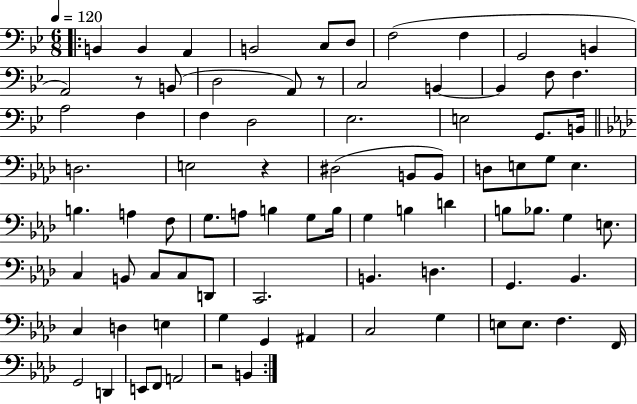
B2/q B2/q A2/q B2/h C3/e D3/e F3/h F3/q G2/h B2/q A2/h R/e B2/e D3/h A2/e R/e C3/h B2/q B2/q F3/e F3/q. A3/h F3/q F3/q D3/h Eb3/h. E3/h G2/e. B2/s D3/h. E3/h R/q D#3/h B2/e B2/e D3/e E3/e G3/e E3/q. B3/q. A3/q F3/e G3/e. A3/e B3/q G3/e B3/s G3/q B3/q D4/q B3/e Bb3/e. G3/q E3/e. C3/q B2/e C3/e C3/e D2/e C2/h. B2/q. D3/q. G2/q. Bb2/q. C3/q D3/q E3/q G3/q G2/q A#2/q C3/h G3/q E3/e E3/e. F3/q. F2/s G2/h D2/q E2/e F2/e A2/h R/h B2/q